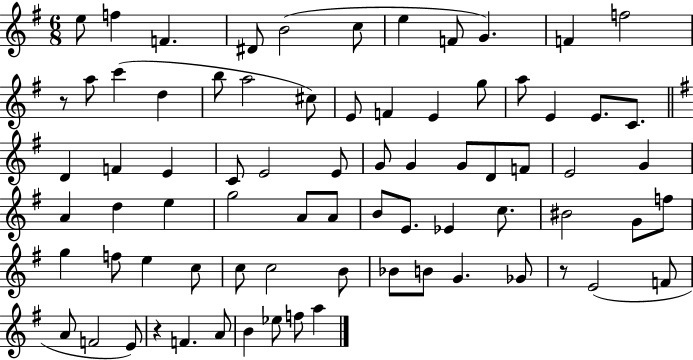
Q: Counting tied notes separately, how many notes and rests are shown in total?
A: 76